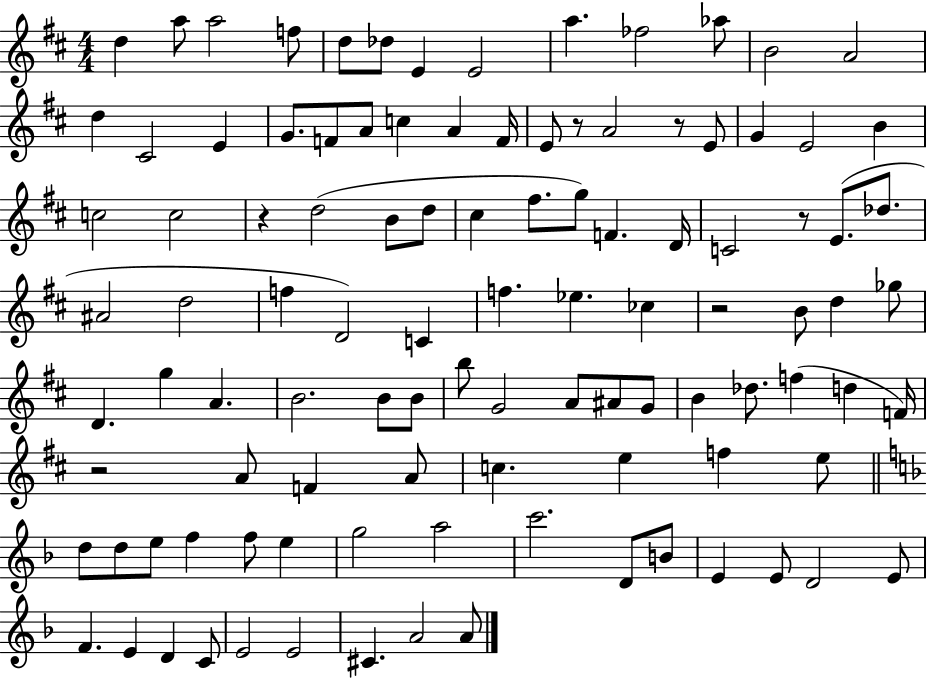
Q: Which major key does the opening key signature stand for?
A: D major